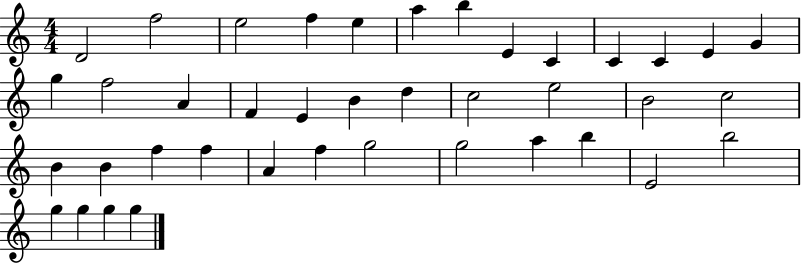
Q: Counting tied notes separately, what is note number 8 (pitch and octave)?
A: E4